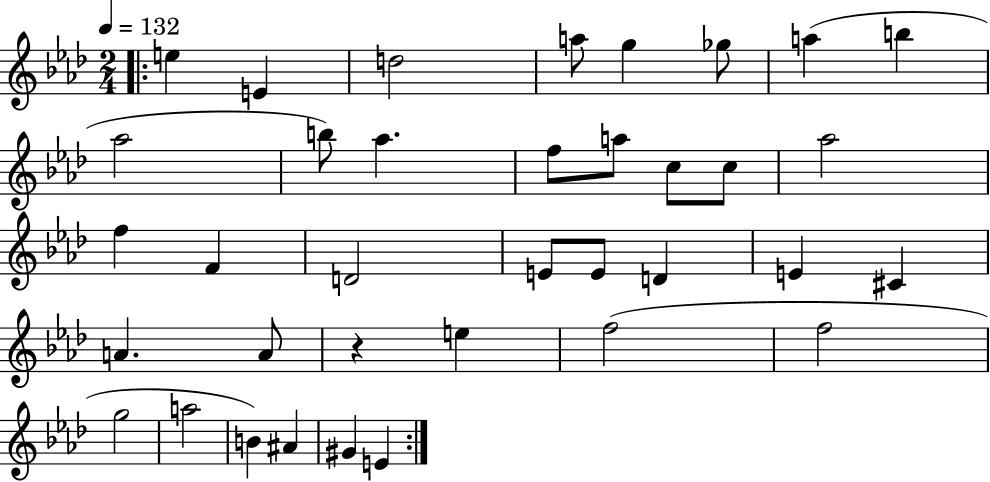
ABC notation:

X:1
T:
M:2/4
L:1/8
Q:1/4=132
K:Ab
|: =e2 =E2 | =d4 | =a g2 _g | (=a2 =b2 |
a4 | =b) a3 | f =a c c | a4 |
f2 F2 | =D4 | =E =E =D2 | =E2 ^C2 |
=A3 =A | z2 =e2 | (f4 | f4 |
g4 | =a4 | =B2) ^A2 | ^G2 =E2 :|